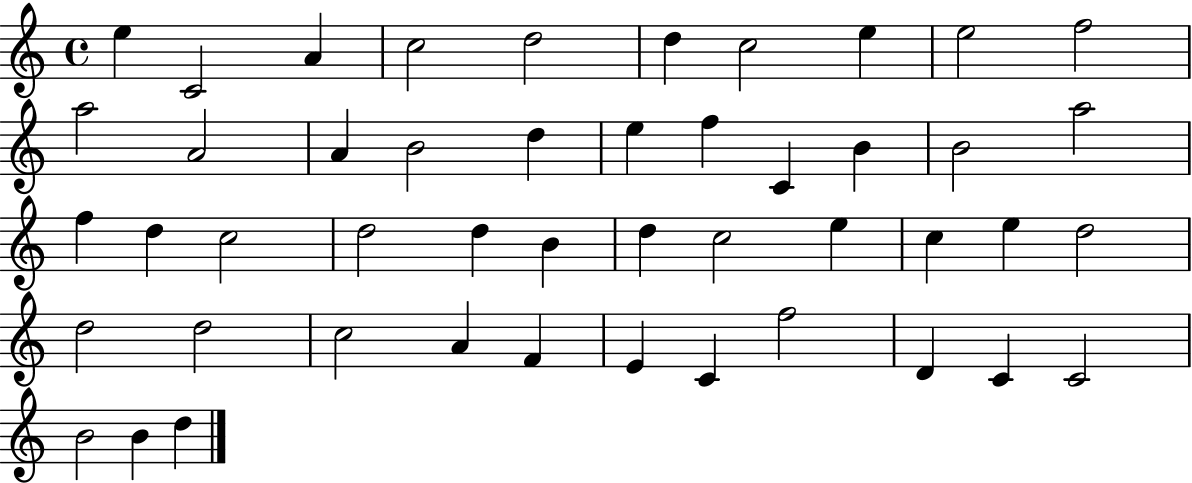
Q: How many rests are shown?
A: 0